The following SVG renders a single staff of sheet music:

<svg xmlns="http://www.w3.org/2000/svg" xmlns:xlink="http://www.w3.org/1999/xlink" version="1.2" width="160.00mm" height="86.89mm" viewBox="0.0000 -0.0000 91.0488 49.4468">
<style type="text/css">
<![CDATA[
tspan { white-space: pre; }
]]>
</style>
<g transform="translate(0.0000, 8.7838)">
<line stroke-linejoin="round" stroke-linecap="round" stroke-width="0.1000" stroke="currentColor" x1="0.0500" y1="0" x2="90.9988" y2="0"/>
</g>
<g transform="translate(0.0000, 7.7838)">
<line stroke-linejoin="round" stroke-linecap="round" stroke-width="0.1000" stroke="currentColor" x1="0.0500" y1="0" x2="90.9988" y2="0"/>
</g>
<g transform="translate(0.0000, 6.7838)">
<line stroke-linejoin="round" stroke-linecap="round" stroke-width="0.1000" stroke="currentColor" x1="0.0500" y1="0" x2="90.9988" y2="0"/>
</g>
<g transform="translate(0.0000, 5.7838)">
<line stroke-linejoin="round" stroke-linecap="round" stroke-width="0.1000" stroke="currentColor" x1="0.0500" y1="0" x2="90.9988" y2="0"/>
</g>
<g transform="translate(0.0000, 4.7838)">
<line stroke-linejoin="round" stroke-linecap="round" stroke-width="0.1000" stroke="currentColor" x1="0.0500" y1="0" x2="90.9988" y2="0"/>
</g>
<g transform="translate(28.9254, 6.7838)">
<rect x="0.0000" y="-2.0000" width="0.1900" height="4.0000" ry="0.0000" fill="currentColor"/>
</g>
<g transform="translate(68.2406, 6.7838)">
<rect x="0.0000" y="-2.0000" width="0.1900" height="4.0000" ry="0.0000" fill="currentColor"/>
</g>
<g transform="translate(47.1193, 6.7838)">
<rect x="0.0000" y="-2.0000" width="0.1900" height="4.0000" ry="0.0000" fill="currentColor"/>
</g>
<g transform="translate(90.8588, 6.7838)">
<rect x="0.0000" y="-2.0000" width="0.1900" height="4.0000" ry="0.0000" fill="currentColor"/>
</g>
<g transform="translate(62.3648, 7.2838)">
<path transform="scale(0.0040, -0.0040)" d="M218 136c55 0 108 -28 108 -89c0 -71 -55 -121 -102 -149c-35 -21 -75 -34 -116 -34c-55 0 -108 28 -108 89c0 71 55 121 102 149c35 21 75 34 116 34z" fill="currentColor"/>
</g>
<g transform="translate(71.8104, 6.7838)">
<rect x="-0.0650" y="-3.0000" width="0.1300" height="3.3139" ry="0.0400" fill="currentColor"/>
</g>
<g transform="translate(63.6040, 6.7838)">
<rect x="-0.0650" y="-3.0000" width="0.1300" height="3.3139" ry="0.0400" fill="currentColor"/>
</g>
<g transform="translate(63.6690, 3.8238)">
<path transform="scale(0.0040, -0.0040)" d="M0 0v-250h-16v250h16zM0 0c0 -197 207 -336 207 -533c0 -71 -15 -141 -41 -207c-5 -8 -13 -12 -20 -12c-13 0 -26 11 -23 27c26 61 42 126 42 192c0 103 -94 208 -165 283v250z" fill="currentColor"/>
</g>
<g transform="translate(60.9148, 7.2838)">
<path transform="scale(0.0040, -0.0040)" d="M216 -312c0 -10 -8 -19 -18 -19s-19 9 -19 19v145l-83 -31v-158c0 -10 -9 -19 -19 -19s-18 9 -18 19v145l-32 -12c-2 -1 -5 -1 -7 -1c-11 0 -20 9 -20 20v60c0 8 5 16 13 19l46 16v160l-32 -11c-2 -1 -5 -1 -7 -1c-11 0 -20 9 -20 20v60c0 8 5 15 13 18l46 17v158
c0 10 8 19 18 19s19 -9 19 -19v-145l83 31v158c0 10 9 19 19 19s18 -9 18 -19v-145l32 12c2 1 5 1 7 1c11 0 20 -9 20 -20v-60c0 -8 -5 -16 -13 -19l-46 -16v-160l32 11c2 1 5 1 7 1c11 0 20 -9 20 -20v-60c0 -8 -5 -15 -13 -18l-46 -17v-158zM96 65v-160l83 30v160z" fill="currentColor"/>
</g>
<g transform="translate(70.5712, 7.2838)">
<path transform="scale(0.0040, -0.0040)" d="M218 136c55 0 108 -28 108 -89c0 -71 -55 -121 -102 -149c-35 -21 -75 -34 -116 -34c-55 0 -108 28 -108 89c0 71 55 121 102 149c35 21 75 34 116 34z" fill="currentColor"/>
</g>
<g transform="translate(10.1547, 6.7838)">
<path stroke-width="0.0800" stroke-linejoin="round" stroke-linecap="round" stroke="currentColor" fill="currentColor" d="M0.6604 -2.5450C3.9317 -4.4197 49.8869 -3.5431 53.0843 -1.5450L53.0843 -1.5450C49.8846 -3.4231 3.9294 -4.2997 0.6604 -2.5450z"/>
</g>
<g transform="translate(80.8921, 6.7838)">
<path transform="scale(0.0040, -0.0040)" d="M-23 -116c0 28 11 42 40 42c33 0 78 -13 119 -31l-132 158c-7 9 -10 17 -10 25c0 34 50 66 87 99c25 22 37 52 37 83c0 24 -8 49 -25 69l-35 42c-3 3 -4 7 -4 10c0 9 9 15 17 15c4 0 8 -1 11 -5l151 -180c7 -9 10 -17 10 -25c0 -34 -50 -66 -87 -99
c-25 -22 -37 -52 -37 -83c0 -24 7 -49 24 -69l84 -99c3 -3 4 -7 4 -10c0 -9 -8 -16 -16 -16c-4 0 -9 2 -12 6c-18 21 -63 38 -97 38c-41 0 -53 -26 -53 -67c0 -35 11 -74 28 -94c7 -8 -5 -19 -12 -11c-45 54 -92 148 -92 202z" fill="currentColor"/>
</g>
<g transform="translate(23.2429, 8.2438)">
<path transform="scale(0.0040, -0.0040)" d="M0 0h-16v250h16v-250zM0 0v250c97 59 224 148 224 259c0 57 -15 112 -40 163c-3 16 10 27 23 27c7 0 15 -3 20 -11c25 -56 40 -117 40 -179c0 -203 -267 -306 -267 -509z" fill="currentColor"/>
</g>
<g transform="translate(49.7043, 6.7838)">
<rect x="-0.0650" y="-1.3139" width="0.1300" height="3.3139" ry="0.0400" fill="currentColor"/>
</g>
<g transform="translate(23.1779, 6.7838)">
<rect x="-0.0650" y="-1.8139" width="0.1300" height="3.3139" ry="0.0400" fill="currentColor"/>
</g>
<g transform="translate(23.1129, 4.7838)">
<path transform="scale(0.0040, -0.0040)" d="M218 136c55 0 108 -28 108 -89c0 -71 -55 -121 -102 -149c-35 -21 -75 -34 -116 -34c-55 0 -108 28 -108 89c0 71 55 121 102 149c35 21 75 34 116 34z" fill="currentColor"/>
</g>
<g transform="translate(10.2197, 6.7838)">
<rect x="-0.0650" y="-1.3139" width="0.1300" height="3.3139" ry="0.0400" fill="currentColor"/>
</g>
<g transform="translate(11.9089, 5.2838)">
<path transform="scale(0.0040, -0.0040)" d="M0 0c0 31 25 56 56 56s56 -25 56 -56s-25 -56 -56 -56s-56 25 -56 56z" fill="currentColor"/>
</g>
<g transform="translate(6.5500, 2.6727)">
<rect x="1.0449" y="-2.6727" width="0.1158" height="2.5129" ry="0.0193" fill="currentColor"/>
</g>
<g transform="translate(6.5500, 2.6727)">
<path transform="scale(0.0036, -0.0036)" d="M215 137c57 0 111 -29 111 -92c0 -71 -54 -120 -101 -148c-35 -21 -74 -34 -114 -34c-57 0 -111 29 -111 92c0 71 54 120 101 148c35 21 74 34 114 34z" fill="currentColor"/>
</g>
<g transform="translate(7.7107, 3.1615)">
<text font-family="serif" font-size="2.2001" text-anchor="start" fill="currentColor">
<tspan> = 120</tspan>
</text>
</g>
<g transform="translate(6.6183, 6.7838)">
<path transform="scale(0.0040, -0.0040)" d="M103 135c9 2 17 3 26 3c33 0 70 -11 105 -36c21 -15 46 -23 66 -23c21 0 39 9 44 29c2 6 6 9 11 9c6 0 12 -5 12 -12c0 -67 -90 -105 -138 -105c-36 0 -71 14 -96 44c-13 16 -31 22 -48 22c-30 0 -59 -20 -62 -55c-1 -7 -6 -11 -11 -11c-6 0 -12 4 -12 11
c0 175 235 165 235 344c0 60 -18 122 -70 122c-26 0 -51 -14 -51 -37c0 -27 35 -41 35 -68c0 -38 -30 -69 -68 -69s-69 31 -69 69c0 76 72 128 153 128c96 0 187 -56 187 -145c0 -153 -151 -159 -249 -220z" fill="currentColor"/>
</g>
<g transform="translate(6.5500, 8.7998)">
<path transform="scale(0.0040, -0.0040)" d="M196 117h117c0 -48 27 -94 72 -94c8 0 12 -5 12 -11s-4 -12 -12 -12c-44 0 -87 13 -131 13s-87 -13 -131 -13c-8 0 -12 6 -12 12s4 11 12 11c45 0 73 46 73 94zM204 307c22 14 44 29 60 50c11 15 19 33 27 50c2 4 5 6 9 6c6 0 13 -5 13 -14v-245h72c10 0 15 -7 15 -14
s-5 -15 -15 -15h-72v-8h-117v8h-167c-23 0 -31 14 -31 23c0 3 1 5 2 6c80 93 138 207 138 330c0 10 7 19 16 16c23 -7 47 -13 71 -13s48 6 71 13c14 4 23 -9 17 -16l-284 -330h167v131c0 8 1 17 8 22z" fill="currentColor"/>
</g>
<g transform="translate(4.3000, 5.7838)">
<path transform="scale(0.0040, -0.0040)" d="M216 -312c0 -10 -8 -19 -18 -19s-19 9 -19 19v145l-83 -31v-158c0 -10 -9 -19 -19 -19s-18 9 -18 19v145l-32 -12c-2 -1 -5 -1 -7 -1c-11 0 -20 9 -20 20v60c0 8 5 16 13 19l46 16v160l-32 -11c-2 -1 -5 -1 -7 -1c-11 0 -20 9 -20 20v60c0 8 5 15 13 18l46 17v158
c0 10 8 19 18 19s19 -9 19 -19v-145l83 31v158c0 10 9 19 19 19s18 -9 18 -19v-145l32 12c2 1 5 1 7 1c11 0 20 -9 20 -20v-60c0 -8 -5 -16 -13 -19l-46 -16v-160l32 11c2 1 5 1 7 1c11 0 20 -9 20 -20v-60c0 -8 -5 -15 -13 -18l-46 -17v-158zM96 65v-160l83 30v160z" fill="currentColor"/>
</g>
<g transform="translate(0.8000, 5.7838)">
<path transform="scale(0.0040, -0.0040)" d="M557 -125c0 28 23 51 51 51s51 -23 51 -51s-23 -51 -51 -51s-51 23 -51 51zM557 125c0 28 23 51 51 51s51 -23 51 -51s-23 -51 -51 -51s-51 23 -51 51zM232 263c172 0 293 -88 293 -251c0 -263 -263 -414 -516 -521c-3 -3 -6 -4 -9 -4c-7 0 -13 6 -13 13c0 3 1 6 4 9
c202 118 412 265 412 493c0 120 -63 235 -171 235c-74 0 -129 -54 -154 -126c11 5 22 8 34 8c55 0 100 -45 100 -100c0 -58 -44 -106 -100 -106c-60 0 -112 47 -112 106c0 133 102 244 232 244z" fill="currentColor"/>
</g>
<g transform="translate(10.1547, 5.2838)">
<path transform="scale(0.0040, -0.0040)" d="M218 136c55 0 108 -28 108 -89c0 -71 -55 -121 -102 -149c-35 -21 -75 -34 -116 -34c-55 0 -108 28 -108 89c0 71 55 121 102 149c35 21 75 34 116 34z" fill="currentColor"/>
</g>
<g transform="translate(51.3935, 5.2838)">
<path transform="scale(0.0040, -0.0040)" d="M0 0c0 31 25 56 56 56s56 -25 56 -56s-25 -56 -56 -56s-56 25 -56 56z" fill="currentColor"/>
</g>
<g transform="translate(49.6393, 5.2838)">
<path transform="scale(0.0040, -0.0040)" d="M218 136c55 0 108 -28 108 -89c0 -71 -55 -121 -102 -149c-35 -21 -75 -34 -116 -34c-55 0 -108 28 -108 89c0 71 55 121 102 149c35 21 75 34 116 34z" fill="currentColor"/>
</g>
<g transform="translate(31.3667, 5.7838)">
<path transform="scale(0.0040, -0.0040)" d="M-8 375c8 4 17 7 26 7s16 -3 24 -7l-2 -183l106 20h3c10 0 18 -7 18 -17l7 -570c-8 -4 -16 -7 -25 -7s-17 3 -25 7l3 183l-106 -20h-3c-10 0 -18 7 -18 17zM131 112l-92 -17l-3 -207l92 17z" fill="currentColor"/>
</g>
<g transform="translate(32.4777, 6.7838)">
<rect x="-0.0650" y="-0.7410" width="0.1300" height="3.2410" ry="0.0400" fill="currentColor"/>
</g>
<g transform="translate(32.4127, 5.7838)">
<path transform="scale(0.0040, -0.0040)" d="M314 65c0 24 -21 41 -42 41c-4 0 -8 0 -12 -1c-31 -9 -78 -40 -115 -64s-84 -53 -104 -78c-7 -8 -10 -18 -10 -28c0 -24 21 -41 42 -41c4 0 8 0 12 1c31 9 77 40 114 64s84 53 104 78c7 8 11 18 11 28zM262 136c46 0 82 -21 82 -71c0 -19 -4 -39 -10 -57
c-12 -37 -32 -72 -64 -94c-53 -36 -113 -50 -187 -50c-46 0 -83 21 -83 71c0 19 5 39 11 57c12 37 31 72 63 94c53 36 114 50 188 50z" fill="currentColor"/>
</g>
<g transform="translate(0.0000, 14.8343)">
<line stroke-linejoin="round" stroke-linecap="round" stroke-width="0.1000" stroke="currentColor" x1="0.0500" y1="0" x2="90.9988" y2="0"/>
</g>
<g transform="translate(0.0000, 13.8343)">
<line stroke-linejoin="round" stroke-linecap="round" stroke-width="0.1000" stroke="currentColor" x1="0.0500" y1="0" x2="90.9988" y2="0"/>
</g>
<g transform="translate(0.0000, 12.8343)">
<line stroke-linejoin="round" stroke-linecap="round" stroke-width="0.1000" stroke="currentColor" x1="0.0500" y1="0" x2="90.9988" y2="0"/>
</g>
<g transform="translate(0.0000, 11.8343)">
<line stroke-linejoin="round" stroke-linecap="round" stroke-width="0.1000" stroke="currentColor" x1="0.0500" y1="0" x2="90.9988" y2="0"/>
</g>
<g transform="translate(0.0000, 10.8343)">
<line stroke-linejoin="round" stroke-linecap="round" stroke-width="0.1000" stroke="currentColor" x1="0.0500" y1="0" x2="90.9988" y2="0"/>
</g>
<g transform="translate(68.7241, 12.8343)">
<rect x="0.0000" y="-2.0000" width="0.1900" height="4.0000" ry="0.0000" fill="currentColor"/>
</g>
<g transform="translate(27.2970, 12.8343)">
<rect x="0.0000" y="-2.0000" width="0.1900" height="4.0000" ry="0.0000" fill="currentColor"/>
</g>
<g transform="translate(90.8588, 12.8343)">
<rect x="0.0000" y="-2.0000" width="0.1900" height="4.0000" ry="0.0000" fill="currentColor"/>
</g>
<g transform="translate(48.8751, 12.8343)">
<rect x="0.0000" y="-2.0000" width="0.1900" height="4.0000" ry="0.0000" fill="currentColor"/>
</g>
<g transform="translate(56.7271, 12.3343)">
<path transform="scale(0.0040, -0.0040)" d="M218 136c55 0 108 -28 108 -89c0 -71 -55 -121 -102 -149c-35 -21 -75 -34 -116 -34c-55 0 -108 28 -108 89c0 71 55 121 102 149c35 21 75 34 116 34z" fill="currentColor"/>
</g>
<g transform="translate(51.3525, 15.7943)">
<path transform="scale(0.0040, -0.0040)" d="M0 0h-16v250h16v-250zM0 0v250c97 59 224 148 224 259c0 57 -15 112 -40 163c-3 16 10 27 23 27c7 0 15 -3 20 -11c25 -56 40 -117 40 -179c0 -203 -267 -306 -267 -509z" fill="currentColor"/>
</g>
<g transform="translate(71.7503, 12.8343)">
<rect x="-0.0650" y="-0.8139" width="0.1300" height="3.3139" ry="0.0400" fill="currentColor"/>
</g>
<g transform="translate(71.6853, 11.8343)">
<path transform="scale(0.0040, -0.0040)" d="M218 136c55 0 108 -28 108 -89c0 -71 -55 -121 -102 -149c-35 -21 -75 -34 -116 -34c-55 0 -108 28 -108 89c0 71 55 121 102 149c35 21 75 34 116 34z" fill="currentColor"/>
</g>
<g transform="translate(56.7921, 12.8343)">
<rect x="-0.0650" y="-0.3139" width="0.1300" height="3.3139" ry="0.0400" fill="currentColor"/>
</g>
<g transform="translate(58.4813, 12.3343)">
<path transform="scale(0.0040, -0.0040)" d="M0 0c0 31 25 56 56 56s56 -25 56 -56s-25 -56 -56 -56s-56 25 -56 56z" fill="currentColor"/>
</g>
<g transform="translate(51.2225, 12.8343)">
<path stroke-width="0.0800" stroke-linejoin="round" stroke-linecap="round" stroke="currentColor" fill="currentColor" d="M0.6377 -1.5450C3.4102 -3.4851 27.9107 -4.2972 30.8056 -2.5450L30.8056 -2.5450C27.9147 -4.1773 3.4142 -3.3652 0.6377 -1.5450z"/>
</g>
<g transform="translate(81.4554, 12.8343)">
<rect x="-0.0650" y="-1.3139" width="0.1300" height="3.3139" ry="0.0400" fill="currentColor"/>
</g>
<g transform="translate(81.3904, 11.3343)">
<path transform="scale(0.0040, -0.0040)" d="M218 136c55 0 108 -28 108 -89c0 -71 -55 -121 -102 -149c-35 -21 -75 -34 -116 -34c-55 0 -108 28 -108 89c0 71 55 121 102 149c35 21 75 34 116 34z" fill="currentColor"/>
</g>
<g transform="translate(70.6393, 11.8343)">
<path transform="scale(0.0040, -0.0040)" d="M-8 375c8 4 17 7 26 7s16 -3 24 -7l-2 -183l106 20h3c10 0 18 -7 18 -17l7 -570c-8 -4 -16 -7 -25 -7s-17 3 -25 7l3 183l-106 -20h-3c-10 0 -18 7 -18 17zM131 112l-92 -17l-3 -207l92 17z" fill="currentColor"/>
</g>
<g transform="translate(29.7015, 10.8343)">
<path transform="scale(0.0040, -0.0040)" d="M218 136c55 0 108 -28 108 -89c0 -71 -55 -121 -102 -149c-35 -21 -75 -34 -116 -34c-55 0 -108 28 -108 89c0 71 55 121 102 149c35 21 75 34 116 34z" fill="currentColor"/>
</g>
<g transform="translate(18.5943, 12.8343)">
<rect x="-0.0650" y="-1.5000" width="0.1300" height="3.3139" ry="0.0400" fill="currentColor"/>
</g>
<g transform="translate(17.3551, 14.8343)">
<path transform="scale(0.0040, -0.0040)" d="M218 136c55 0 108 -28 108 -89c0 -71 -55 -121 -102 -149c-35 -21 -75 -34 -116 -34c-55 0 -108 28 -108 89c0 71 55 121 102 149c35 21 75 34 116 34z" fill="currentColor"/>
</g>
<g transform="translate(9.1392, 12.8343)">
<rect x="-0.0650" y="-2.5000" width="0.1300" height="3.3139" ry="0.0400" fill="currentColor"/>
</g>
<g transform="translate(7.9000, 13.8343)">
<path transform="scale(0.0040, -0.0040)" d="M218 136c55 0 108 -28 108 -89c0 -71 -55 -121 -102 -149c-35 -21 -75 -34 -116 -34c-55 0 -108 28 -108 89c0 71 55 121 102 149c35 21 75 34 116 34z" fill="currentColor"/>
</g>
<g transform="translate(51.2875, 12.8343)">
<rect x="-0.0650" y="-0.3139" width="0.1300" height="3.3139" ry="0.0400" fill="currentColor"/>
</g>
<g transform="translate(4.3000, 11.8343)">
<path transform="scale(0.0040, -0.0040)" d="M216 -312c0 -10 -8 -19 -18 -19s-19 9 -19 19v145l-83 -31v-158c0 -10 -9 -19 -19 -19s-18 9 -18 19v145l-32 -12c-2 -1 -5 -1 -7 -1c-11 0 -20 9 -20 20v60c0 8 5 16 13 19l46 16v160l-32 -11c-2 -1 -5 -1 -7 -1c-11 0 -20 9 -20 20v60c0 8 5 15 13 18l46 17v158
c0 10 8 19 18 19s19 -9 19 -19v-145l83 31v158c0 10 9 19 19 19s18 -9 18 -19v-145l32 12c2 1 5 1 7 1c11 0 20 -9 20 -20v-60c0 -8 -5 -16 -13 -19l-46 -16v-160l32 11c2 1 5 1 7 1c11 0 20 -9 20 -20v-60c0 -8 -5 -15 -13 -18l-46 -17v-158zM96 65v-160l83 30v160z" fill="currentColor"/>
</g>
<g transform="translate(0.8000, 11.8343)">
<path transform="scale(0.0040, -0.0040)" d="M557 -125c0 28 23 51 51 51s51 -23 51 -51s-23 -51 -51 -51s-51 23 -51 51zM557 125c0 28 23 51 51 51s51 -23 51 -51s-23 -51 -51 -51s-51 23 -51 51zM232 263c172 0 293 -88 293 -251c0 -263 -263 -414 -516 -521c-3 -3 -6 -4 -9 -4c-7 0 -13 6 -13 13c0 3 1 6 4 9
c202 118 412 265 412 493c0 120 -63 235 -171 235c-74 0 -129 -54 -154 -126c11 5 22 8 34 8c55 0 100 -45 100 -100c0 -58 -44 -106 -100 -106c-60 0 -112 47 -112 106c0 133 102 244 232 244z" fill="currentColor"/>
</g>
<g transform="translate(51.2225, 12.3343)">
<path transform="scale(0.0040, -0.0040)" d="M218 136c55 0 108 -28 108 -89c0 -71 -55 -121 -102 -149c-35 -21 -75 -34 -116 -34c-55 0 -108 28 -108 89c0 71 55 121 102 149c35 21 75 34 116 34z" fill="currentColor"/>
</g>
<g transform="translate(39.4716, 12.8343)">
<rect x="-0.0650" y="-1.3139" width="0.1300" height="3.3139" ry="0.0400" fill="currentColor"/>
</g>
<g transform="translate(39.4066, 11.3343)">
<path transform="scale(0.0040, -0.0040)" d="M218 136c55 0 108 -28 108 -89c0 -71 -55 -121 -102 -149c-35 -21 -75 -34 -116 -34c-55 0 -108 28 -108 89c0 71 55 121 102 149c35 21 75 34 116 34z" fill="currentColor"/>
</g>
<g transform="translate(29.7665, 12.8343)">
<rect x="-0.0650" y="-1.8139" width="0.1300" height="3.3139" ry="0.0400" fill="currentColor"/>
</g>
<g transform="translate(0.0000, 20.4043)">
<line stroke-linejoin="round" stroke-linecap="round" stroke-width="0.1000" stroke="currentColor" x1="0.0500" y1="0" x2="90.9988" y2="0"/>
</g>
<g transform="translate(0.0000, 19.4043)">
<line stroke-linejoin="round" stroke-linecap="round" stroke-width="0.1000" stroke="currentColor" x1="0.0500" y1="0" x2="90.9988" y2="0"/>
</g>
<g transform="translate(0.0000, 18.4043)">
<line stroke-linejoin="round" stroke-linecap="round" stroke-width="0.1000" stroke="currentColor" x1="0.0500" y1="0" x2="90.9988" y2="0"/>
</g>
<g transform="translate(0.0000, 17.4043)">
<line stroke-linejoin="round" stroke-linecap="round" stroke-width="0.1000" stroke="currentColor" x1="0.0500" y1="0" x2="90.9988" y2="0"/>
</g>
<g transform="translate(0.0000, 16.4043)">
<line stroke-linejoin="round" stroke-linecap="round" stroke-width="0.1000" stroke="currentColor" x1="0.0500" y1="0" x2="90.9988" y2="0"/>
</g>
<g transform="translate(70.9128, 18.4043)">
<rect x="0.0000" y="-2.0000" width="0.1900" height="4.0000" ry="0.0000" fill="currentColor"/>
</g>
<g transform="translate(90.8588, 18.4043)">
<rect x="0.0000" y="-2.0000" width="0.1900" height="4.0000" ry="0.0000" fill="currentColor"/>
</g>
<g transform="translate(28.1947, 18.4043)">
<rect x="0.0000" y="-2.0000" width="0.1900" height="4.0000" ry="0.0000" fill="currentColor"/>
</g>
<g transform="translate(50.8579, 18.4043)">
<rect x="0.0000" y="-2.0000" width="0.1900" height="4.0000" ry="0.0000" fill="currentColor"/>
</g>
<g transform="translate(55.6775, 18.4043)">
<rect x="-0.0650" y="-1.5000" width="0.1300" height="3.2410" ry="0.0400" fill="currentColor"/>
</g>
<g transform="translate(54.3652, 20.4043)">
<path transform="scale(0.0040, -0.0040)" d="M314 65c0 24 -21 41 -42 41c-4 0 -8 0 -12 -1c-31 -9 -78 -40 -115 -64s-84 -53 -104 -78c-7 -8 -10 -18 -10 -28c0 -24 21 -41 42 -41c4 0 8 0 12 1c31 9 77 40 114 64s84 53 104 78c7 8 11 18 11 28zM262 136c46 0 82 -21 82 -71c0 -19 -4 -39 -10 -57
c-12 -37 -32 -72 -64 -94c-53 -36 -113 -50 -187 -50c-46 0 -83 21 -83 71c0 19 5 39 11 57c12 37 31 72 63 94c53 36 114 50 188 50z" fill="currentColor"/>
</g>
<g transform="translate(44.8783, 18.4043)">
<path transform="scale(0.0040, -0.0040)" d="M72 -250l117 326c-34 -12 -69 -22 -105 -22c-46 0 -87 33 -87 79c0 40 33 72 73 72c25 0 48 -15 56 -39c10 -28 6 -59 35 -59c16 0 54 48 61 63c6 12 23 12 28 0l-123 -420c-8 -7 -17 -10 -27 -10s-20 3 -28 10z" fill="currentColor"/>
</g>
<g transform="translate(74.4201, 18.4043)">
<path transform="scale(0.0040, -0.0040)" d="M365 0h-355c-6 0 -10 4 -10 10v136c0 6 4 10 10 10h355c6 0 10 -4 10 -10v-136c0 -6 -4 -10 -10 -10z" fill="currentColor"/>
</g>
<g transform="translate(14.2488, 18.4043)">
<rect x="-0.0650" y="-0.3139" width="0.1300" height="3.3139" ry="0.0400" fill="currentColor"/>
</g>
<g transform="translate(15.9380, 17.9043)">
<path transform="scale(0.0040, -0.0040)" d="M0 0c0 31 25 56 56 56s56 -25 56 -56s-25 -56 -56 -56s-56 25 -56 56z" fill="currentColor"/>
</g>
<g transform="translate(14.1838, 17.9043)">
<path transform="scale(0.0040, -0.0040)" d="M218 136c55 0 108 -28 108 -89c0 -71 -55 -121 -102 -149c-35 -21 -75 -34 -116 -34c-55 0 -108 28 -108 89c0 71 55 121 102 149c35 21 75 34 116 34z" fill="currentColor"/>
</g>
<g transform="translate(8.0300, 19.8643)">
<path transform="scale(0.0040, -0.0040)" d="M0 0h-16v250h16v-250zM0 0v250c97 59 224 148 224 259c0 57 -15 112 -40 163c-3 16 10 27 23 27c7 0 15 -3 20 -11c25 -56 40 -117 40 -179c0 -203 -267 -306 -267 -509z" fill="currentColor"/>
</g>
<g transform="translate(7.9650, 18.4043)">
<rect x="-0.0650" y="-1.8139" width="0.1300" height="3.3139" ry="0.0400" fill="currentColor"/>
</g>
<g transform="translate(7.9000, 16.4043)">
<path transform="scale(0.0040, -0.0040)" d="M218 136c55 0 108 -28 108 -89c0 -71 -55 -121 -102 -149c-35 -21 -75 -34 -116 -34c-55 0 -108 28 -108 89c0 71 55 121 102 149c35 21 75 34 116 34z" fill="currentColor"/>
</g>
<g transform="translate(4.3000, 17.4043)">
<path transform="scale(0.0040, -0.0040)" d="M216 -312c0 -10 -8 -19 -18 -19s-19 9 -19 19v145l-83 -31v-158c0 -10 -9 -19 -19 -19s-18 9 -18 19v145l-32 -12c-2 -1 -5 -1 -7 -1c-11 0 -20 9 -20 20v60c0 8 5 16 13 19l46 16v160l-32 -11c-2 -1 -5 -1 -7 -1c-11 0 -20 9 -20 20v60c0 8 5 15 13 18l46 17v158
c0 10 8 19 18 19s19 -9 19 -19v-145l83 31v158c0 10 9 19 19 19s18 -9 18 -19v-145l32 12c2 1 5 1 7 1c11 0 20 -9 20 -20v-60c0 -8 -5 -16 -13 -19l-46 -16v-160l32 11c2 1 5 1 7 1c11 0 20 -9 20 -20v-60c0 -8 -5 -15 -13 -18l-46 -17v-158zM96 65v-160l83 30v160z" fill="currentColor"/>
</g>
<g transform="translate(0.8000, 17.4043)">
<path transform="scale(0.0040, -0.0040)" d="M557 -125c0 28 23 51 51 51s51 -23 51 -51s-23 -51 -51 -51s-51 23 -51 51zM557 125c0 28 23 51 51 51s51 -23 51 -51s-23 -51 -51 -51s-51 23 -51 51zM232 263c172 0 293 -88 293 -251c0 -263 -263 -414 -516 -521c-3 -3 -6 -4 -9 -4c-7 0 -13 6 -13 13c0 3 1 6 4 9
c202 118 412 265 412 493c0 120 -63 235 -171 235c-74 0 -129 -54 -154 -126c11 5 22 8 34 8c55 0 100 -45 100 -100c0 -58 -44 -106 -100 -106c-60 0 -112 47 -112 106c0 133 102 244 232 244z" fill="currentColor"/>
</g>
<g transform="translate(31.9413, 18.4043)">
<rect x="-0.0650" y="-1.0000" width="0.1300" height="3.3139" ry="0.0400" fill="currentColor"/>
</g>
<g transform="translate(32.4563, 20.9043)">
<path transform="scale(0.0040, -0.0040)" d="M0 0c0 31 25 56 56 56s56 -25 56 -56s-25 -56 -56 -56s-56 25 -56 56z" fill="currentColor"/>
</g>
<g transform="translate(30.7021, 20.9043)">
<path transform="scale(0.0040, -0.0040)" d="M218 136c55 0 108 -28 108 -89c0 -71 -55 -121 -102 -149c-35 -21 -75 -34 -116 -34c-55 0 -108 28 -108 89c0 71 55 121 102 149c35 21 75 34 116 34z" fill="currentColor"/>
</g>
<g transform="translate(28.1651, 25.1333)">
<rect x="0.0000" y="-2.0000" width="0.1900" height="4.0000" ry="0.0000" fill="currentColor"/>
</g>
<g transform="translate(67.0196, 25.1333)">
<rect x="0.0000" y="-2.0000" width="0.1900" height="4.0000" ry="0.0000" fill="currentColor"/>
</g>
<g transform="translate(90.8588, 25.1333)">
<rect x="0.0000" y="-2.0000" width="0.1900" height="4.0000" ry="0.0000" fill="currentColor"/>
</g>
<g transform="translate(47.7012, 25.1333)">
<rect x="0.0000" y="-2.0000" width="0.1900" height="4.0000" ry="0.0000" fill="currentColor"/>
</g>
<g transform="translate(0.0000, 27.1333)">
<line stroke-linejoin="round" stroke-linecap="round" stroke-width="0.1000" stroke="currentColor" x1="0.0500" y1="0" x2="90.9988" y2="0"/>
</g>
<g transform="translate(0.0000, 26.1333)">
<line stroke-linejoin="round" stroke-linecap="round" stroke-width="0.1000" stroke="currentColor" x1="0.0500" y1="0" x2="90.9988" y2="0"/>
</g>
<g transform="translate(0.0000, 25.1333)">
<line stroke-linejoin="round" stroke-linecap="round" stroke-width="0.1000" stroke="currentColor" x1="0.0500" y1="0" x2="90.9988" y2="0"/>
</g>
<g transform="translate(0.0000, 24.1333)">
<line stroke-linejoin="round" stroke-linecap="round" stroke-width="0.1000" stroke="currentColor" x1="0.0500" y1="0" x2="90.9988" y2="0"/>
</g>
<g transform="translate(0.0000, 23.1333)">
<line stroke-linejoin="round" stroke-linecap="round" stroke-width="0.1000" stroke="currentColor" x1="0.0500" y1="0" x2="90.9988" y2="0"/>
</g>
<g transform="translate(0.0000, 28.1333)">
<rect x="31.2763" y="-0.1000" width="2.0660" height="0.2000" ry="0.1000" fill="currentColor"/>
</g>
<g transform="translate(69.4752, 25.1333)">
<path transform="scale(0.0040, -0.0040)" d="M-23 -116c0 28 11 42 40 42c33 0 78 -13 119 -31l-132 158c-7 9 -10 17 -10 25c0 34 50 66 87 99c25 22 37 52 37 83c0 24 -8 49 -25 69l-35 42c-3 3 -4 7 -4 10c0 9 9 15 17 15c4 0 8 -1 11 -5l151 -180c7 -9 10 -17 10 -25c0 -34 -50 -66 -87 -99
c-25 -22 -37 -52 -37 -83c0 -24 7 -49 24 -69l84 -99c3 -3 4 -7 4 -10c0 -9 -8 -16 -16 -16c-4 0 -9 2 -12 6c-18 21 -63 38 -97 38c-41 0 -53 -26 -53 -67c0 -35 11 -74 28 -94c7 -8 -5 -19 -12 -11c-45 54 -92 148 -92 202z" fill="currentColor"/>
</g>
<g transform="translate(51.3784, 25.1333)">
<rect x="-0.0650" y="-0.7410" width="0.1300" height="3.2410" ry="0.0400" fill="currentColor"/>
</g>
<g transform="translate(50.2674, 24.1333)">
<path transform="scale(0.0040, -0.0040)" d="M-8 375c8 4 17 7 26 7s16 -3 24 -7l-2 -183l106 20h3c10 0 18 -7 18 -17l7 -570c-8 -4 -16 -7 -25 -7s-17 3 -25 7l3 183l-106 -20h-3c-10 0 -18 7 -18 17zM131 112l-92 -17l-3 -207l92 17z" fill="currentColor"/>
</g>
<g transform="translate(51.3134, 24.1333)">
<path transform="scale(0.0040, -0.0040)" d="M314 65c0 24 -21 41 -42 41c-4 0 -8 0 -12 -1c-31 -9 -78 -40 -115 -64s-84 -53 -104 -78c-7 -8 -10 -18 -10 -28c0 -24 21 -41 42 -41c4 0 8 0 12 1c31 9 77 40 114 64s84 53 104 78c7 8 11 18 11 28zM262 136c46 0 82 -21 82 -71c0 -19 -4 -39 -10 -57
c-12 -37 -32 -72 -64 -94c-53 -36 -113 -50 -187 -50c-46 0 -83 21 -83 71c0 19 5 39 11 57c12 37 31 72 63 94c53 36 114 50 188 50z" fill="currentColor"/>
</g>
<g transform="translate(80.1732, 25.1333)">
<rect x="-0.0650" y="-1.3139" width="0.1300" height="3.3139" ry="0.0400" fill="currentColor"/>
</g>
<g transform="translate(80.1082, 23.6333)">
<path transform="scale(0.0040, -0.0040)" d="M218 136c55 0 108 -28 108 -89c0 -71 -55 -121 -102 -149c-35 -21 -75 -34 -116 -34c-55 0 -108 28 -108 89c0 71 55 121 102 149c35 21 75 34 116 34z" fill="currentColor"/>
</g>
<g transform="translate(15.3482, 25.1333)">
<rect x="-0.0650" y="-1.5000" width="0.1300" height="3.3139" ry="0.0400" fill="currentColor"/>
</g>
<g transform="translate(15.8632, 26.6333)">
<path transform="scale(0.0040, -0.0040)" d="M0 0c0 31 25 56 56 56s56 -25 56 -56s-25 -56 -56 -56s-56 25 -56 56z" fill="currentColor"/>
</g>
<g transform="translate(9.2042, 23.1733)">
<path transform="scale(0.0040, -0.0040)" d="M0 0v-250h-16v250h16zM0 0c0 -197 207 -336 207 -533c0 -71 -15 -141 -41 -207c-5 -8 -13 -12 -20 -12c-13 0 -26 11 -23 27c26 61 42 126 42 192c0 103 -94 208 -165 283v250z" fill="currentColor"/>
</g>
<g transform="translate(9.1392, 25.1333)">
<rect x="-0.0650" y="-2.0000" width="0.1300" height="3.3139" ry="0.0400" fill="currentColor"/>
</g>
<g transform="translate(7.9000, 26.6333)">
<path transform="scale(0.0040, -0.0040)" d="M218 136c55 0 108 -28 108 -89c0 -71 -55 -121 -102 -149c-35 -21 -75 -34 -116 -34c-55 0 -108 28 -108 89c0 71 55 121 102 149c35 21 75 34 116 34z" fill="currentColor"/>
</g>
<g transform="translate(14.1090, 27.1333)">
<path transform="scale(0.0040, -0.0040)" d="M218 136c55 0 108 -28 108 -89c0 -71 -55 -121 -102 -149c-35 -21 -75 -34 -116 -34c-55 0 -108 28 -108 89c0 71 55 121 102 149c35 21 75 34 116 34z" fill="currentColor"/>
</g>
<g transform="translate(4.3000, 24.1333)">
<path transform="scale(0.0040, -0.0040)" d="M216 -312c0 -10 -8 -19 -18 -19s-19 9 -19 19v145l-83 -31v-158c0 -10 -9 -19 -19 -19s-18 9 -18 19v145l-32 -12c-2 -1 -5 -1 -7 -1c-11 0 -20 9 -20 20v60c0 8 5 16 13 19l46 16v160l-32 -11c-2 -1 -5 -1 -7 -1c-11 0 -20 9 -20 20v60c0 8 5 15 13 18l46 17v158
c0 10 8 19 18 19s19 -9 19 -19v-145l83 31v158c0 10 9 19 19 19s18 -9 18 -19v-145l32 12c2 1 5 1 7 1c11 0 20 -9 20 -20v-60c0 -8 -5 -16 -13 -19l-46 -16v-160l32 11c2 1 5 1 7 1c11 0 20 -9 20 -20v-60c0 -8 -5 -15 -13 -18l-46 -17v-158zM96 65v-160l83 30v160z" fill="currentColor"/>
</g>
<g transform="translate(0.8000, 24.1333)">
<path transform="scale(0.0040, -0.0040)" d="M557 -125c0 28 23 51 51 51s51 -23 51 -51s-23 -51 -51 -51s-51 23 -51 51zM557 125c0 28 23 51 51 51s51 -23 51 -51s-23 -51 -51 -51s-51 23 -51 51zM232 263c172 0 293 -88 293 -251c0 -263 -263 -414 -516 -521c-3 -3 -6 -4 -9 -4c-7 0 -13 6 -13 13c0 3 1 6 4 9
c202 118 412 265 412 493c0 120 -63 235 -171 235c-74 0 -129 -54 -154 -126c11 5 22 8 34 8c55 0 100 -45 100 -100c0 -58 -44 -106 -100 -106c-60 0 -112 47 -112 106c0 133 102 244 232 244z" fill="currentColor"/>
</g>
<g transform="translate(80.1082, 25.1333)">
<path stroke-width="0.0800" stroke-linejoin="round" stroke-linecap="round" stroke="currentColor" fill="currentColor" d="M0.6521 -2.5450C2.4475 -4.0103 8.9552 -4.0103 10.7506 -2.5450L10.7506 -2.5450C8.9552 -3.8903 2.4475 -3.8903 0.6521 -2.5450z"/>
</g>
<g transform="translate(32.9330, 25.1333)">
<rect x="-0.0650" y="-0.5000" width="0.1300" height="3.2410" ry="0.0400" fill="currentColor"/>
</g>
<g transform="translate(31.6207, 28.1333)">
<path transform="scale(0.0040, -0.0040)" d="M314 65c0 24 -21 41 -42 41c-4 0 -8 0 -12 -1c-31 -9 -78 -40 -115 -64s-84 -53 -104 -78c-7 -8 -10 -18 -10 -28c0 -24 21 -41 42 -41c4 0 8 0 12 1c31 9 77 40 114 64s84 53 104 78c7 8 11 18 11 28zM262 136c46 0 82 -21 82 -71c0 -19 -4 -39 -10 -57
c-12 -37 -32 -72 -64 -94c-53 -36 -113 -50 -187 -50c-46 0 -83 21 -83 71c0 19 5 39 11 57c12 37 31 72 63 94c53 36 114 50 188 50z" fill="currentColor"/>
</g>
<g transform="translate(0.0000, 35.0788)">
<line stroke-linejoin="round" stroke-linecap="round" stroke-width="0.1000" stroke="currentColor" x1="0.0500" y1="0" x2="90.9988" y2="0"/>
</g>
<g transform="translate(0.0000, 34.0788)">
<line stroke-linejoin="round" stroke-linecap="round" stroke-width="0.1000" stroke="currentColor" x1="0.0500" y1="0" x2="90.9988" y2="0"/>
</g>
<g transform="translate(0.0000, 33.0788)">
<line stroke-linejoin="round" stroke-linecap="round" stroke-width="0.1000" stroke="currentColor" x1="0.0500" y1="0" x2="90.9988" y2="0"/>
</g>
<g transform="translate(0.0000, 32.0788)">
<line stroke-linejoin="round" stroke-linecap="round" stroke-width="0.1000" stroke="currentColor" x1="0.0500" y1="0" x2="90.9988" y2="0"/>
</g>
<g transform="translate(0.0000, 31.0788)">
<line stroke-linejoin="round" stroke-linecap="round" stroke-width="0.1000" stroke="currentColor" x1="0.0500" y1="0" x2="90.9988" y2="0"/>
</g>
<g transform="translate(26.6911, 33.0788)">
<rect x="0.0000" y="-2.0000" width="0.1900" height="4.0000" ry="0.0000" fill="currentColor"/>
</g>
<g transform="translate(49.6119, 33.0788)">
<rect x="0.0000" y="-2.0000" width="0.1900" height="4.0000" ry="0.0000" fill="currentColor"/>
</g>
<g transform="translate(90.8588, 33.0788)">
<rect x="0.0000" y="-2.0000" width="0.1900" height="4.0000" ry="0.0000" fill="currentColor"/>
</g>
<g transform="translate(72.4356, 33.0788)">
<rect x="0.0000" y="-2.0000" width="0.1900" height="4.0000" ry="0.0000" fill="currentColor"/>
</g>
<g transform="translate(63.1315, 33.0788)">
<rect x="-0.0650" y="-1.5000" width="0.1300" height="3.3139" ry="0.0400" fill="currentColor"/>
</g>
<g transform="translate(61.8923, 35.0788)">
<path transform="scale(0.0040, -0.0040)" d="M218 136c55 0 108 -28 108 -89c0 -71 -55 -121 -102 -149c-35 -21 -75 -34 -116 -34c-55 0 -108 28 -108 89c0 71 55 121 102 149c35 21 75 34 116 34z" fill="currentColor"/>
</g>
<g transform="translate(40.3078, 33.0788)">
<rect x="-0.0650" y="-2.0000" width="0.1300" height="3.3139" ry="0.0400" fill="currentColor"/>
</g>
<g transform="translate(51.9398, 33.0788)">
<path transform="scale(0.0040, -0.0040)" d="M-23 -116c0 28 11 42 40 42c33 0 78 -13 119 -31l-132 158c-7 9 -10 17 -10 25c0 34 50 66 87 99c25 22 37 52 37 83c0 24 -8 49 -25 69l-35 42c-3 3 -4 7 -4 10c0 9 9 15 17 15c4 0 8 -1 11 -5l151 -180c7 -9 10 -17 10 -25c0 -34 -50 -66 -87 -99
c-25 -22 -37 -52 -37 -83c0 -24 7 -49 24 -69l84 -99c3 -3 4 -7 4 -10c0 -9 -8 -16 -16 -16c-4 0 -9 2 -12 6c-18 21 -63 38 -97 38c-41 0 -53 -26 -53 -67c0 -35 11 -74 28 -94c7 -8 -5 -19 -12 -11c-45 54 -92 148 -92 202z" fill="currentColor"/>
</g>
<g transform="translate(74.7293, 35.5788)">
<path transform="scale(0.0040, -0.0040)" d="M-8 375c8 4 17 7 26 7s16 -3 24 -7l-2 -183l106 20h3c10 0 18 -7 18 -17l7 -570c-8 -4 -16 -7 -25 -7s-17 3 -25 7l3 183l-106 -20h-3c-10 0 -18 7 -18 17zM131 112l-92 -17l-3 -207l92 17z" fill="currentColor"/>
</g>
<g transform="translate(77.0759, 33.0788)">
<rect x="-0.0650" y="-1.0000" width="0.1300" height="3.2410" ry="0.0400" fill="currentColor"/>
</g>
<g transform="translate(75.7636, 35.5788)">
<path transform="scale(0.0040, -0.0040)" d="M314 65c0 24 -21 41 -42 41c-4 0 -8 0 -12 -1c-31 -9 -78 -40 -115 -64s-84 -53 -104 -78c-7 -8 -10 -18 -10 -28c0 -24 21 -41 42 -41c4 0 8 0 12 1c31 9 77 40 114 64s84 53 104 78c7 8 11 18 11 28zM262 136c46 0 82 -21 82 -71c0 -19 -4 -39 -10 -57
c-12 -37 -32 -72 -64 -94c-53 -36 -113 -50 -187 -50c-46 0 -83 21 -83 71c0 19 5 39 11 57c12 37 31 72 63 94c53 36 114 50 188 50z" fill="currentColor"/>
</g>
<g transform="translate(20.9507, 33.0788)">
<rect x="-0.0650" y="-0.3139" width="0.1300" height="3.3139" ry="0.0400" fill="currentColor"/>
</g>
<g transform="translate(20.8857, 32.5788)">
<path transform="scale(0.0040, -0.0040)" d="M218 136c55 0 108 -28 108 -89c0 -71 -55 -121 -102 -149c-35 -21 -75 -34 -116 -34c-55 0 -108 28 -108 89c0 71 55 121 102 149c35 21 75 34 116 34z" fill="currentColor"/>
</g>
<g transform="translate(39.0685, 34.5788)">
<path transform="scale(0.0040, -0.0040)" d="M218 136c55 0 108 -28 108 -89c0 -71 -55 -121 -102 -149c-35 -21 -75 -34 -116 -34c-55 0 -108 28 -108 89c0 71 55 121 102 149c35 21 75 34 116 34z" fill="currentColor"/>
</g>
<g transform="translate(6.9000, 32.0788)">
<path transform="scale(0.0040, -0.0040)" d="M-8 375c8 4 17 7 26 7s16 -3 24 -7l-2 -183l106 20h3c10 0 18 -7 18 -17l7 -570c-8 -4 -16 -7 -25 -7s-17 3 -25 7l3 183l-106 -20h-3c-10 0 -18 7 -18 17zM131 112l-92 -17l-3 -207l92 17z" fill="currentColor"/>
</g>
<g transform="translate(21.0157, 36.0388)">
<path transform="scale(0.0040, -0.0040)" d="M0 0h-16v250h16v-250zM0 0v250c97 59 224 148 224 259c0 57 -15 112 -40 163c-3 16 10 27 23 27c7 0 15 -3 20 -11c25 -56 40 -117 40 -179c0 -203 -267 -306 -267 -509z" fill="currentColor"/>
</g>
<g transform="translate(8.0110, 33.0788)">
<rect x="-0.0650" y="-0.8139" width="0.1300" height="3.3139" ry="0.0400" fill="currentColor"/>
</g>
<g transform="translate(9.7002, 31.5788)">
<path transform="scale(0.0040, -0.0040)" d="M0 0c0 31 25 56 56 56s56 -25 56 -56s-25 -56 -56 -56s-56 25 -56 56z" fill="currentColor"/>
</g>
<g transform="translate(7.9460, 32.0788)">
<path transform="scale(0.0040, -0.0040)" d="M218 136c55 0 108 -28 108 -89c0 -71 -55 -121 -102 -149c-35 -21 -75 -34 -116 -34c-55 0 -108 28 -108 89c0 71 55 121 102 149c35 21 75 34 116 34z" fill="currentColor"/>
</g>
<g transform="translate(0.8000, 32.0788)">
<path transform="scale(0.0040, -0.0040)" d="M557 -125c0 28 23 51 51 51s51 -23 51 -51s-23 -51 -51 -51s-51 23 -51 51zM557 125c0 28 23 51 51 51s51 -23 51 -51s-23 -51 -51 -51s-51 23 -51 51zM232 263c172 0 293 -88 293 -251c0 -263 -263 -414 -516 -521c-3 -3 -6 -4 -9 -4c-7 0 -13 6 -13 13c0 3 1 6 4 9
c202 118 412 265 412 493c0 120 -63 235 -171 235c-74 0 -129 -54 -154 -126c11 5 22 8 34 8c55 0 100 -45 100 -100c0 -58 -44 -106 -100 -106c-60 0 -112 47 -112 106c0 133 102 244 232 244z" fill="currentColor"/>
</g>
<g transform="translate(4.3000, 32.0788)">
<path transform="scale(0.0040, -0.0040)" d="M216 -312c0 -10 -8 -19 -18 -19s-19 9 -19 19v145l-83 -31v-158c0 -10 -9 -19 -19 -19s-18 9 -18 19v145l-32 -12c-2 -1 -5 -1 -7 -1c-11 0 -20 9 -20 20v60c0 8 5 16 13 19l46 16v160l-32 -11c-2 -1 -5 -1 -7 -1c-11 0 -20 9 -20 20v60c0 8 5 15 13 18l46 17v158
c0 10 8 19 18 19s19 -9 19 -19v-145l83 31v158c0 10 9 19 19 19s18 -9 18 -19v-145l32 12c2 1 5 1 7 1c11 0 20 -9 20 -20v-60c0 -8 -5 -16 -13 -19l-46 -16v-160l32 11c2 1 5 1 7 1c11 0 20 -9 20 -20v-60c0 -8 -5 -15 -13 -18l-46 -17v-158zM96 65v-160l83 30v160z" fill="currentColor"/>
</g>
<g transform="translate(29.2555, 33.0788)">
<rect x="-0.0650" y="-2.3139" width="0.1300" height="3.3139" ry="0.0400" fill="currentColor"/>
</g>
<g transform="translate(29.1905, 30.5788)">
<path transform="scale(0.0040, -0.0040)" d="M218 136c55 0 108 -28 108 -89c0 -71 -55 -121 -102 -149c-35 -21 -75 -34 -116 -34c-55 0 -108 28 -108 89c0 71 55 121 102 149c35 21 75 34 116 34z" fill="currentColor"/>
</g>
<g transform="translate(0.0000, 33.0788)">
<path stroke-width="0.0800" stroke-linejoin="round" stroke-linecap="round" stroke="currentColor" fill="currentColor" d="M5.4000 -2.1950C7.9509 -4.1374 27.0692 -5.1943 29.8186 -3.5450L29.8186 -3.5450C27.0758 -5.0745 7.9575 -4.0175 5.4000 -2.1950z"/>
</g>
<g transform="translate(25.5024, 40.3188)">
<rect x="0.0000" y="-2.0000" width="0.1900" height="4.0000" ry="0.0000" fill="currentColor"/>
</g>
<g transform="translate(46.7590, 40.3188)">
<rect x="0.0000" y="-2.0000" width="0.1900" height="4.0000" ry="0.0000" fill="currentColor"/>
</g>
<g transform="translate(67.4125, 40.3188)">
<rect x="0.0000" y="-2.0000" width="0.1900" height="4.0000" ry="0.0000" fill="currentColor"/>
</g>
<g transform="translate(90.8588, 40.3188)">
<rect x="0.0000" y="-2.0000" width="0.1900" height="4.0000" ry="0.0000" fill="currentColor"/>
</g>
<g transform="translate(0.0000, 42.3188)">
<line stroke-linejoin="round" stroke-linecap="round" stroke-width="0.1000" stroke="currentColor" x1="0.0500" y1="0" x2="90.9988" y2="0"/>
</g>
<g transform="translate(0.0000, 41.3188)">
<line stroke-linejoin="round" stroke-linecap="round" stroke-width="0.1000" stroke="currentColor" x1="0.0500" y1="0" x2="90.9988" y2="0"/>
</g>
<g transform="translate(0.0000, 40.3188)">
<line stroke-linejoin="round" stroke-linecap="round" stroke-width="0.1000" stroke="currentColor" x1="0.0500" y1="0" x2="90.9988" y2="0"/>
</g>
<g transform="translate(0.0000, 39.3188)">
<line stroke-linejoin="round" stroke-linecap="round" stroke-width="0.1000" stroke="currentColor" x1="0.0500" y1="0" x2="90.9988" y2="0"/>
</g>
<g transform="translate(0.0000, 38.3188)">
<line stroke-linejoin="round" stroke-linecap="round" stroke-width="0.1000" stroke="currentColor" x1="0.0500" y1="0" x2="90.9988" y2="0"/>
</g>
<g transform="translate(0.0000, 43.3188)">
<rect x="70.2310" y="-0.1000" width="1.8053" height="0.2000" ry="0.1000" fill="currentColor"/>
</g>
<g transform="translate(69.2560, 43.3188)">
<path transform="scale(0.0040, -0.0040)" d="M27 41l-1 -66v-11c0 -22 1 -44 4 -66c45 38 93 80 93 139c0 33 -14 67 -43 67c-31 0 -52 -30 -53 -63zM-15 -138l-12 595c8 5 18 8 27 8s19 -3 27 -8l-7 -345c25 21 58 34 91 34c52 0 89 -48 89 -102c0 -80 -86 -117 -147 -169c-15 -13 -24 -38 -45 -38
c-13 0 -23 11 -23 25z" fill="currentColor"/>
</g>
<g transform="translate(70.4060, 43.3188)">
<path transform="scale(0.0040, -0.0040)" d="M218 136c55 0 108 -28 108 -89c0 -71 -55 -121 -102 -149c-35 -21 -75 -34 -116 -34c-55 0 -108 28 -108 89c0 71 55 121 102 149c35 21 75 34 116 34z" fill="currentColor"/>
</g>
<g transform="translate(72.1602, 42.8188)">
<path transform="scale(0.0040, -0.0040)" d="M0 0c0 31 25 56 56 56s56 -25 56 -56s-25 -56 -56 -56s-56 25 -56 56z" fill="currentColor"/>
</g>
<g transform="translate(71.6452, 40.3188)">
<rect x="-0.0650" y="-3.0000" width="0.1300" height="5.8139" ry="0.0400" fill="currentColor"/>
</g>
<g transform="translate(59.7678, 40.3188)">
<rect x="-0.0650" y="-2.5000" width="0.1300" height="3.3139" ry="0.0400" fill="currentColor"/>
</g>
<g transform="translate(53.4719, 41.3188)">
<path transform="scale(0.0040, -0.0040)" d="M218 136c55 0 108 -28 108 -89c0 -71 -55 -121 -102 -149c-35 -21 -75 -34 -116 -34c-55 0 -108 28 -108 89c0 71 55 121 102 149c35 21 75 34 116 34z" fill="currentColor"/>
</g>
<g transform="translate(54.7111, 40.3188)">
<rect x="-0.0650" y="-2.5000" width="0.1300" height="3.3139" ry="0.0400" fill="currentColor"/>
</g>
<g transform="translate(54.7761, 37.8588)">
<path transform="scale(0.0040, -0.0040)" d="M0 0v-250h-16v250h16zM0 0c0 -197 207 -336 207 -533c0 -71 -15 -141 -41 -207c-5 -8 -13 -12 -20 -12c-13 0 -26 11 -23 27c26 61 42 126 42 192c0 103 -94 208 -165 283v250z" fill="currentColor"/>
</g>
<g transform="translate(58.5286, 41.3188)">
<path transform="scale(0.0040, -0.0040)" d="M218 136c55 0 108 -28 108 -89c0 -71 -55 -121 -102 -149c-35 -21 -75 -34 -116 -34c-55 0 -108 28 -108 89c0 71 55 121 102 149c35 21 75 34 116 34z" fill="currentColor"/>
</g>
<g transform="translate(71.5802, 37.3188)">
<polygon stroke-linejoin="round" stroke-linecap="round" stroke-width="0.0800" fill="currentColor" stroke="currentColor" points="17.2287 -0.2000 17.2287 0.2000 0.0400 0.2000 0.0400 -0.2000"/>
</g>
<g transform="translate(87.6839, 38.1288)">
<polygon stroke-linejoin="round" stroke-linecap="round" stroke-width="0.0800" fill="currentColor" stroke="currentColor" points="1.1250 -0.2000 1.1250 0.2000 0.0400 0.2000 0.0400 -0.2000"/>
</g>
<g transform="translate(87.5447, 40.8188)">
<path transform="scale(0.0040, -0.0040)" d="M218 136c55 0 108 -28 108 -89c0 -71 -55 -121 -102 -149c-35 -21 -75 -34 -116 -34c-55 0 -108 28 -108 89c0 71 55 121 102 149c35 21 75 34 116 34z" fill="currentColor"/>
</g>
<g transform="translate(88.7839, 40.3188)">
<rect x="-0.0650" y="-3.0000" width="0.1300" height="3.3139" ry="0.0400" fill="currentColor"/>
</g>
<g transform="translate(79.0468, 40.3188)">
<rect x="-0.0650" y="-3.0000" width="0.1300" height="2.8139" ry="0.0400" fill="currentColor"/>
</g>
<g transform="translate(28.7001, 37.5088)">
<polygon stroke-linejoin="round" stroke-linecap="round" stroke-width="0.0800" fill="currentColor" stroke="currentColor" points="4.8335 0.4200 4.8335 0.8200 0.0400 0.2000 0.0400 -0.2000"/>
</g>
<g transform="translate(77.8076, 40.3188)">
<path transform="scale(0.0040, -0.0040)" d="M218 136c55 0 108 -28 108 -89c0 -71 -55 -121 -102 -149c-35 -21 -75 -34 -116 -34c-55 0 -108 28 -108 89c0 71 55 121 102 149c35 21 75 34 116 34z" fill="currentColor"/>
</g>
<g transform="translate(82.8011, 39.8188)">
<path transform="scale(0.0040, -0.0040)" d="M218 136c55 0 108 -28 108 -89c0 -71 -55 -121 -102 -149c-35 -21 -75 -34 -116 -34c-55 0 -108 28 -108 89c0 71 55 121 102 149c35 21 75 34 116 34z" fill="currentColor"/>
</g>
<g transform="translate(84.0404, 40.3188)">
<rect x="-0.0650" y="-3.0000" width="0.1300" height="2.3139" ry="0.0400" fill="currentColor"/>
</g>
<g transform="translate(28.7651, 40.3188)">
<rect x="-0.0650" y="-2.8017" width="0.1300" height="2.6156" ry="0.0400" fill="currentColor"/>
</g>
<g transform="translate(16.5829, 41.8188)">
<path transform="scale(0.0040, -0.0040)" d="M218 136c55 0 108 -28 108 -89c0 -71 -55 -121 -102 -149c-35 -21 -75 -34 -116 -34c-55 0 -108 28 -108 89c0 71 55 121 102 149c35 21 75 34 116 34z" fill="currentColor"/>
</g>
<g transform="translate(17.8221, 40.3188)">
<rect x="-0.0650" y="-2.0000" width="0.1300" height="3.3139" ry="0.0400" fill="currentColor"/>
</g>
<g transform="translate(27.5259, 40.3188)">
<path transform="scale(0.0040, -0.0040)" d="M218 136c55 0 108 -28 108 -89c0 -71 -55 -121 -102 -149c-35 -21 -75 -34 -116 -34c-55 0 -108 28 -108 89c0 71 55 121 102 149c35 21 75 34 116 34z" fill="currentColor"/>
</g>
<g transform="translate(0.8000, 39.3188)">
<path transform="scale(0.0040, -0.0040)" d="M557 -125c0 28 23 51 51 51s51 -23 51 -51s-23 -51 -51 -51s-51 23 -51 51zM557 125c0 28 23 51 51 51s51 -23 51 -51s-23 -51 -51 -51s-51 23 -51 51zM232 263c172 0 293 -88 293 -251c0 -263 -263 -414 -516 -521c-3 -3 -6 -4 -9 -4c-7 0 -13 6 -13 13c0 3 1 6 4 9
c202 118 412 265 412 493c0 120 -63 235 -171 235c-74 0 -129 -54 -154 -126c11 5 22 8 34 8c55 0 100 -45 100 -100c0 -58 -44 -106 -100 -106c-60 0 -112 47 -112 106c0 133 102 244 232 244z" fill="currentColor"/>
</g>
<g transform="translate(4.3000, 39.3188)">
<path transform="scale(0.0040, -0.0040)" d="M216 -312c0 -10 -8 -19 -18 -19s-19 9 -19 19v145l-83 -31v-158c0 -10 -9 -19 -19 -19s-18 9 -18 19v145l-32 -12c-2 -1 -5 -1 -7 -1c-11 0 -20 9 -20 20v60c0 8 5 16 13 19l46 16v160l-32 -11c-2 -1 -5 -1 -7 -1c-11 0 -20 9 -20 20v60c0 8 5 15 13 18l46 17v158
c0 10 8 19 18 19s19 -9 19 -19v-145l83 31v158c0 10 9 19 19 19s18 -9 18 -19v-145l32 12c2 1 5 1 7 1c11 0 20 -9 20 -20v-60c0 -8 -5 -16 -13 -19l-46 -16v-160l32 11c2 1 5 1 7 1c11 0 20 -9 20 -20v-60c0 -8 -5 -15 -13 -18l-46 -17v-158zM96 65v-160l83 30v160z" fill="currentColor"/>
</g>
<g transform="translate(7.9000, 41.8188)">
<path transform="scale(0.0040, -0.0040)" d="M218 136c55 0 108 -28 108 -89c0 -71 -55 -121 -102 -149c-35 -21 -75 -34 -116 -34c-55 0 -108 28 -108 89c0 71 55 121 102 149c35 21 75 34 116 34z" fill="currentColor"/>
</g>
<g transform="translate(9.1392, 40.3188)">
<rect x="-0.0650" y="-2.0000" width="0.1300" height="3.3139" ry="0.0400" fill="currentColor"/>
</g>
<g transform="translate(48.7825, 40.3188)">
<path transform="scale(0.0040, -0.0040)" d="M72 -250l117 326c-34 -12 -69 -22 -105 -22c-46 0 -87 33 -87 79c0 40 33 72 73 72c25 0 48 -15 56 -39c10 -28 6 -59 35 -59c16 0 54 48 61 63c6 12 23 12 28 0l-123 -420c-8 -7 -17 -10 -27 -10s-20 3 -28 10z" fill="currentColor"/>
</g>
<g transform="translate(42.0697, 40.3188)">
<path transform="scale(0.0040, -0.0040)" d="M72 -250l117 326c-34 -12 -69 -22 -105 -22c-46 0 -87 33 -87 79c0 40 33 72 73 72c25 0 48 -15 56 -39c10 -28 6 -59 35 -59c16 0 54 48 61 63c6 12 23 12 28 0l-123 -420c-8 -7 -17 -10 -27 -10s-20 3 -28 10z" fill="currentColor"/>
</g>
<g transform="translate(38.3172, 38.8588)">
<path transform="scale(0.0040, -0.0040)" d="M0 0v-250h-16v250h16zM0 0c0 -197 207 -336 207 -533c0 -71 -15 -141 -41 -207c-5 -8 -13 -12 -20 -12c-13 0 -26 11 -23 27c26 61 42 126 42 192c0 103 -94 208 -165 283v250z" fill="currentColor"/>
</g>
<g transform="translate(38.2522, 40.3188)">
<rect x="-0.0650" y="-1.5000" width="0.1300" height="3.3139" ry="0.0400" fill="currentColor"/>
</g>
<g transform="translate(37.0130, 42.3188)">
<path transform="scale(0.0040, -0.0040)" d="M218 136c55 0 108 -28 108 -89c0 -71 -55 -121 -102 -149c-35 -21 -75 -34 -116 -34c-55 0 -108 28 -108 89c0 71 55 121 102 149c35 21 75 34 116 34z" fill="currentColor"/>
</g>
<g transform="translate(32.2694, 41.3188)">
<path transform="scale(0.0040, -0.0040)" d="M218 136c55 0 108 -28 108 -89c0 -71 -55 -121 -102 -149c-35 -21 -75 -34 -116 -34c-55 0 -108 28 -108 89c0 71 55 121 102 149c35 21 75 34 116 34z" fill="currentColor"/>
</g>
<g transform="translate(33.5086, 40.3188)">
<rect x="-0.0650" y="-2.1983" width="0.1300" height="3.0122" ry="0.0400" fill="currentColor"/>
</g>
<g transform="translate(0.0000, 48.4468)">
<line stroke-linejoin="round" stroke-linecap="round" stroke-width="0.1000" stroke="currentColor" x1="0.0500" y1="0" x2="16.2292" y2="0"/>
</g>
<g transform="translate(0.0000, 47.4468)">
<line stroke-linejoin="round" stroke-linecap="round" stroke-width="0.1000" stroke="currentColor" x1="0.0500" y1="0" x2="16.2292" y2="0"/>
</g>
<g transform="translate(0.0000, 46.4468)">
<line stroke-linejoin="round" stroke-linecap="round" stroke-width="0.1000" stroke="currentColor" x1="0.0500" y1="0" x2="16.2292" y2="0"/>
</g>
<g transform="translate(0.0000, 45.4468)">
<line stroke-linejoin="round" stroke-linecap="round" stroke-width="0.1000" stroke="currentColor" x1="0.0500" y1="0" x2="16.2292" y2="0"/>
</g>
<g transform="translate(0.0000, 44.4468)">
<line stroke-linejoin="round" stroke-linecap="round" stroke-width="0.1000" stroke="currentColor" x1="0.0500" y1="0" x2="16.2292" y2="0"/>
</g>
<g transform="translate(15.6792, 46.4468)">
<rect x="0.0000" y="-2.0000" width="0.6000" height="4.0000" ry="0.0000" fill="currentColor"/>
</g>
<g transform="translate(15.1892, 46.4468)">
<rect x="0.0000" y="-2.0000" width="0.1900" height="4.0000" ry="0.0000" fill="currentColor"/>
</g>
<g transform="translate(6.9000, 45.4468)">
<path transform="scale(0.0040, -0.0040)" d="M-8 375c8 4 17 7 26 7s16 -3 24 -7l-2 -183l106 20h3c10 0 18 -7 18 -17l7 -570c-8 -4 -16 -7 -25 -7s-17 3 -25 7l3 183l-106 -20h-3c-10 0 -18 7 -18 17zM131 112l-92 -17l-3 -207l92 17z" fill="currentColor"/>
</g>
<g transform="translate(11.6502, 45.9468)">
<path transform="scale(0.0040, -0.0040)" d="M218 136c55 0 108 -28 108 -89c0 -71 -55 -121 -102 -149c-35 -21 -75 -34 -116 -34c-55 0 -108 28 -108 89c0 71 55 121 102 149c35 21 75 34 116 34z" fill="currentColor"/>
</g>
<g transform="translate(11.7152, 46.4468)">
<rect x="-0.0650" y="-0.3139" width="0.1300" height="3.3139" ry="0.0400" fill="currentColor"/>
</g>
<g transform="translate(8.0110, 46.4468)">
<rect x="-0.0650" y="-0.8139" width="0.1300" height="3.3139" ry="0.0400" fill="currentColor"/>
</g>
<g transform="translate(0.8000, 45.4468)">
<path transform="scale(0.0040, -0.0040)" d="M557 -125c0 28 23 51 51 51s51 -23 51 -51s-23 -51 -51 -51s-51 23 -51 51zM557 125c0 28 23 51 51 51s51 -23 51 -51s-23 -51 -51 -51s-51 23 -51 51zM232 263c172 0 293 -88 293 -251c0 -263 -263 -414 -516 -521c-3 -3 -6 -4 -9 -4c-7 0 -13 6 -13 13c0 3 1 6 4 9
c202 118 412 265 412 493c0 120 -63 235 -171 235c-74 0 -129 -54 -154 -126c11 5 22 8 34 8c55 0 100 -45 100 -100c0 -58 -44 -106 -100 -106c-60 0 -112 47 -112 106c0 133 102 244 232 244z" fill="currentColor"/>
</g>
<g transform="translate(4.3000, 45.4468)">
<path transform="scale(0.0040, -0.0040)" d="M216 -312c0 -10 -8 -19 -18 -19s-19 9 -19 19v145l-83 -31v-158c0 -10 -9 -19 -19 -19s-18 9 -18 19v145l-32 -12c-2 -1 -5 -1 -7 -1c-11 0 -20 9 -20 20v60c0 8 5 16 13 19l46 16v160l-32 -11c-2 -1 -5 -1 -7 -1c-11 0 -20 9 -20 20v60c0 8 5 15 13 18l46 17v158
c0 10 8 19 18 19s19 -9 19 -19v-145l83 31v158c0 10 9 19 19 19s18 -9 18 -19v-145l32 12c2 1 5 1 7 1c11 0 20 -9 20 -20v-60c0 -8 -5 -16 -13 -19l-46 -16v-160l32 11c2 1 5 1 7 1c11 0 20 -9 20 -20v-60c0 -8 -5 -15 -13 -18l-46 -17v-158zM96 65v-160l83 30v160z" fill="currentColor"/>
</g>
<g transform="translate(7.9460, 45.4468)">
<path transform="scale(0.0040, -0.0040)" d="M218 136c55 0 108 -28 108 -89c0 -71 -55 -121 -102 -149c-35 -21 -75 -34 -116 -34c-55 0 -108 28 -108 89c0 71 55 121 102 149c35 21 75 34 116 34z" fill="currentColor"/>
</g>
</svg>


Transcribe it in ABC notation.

X:1
T:
M:2/4
L:1/8
Q:1/4=120
K:G clef=bass
(G,3 A, | =F,4 | G,3 ^C,) | C,2 z2 |
B,,2 G,,2 | A,2 G,2 | (E, E,3 | =F,2 G,2) |
A, E,3 | F,,3 z | G,,4 | z4 |
A,, G,,3 | E,,4 | =F,4 | z2 (G,2 |
=F,3 E, | B,2) A,,2 | z2 G,,2 | =F,,4 |
A,,2 A,,2 | D, B,, G,, z | z B,, B,,2 | _E,,3/2 D, =E, C,/2 |
=F,2 E,2 |]